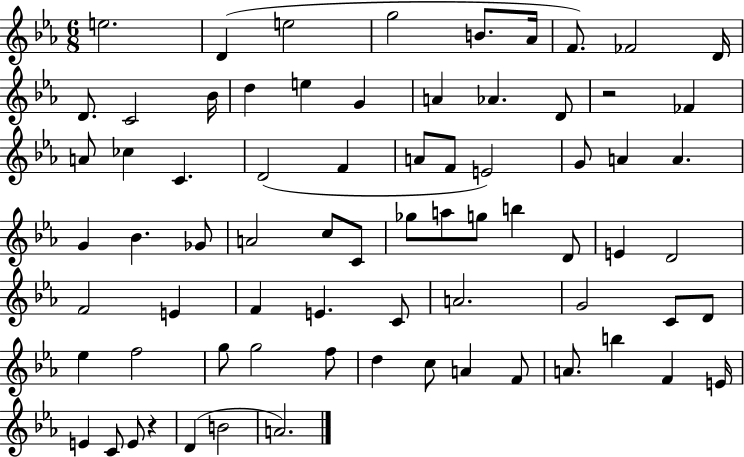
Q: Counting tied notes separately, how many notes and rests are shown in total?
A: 73